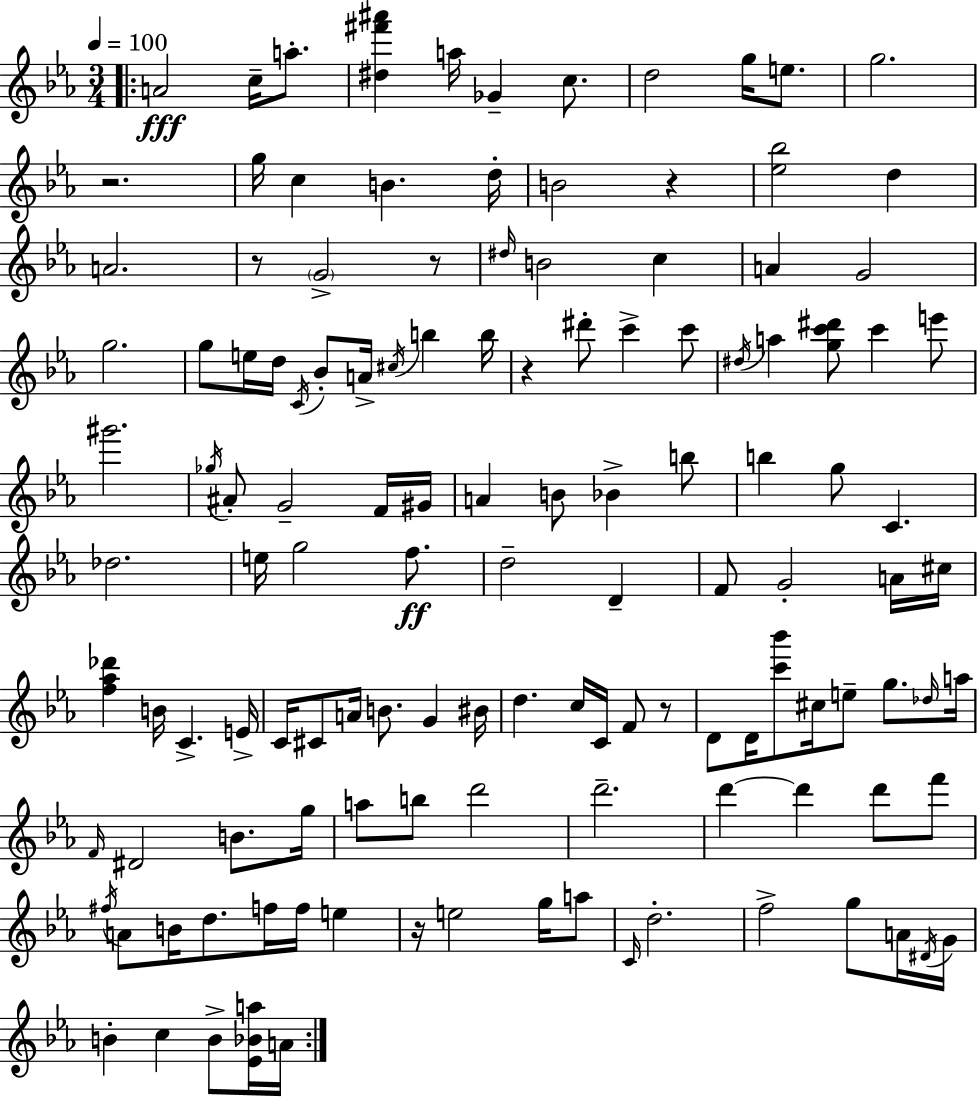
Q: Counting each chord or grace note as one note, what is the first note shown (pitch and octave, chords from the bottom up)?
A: A4